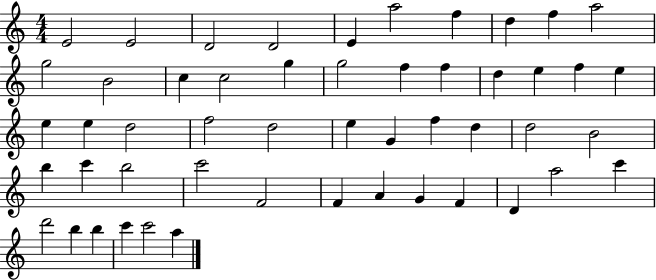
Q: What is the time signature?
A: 4/4